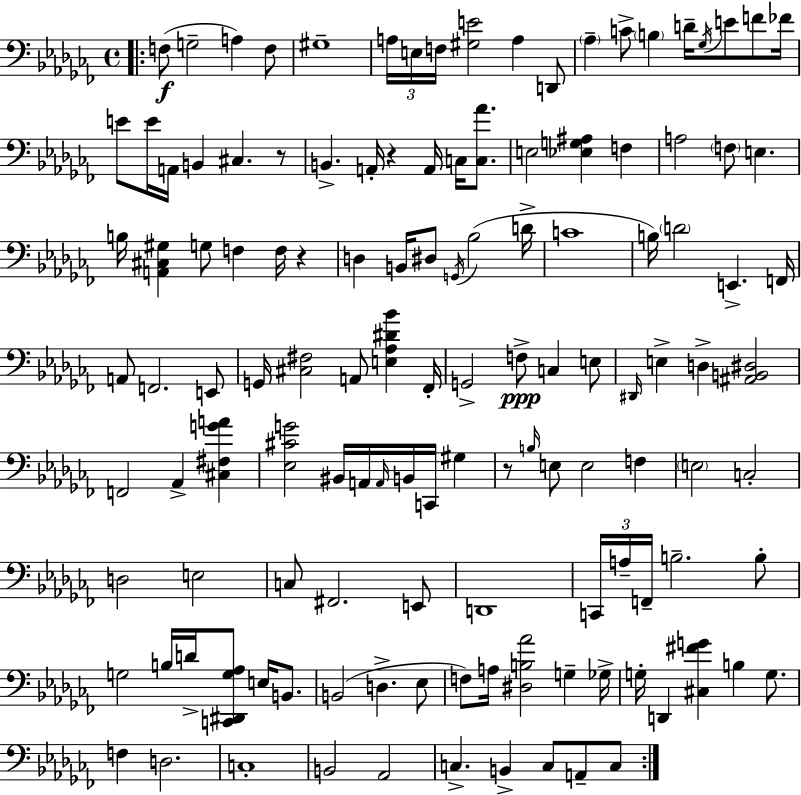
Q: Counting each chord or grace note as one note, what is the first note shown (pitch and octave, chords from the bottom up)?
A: F3